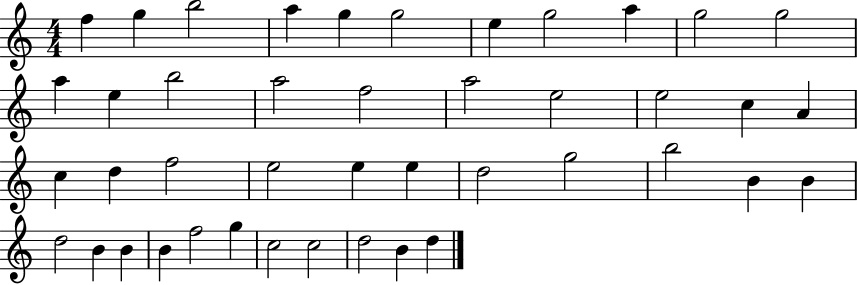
X:1
T:
M:4/4
L:1/8
K:C
f2 g2 b4 | a2 g2 g4 | e2 g4 a2 | g4 g4 |
a2 e2 b4 | a4 f4 | a4 e4 | e4 c2 A2 |
c2 d2 f4 | e4 e2 e2 | d4 g4 | b4 B2 B2 |
d4 B2 B2 | B2 f4 g2 | c4 c4 | d4 B2 d2 |]